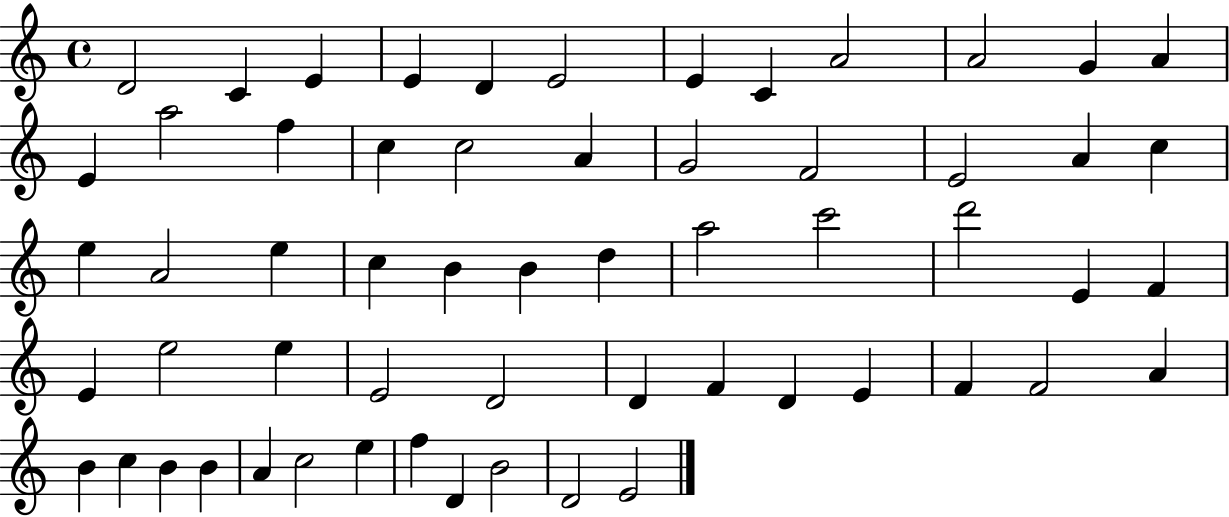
D4/h C4/q E4/q E4/q D4/q E4/h E4/q C4/q A4/h A4/h G4/q A4/q E4/q A5/h F5/q C5/q C5/h A4/q G4/h F4/h E4/h A4/q C5/q E5/q A4/h E5/q C5/q B4/q B4/q D5/q A5/h C6/h D6/h E4/q F4/q E4/q E5/h E5/q E4/h D4/h D4/q F4/q D4/q E4/q F4/q F4/h A4/q B4/q C5/q B4/q B4/q A4/q C5/h E5/q F5/q D4/q B4/h D4/h E4/h